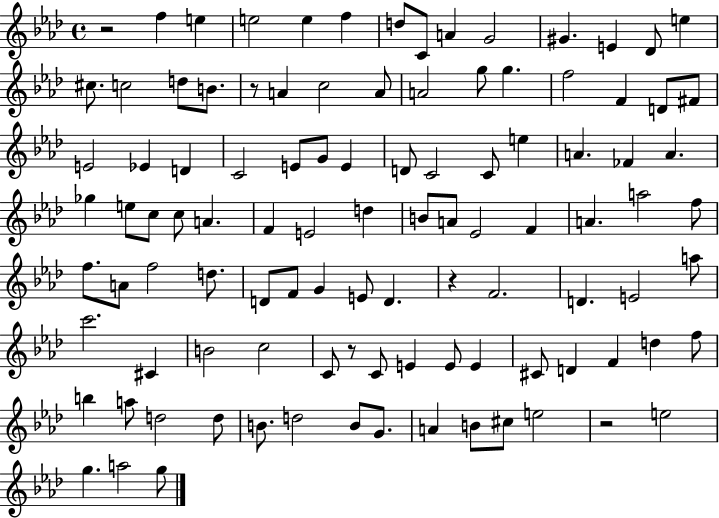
{
  \clef treble
  \time 4/4
  \defaultTimeSignature
  \key aes \major
  r2 f''4 e''4 | e''2 e''4 f''4 | d''8 c'8 a'4 g'2 | gis'4. e'4 des'8 e''4 | \break cis''8. c''2 d''8 b'8. | r8 a'4 c''2 a'8 | a'2 g''8 g''4. | f''2 f'4 d'8 fis'8 | \break e'2 ees'4 d'4 | c'2 e'8 g'8 e'4 | d'8 c'2 c'8 e''4 | a'4. fes'4 a'4. | \break ges''4 e''8 c''8 c''8 a'4. | f'4 e'2 d''4 | b'8 a'8 ees'2 f'4 | a'4. a''2 f''8 | \break f''8. a'8 f''2 d''8. | d'8 f'8 g'4 e'8 d'4. | r4 f'2. | d'4. e'2 a''8 | \break c'''2. cis'4 | b'2 c''2 | c'8 r8 c'8 e'4 e'8 e'4 | cis'8 d'4 f'4 d''4 f''8 | \break b''4 a''8 d''2 d''8 | b'8. d''2 b'8 g'8. | a'4 b'8 cis''8 e''2 | r2 e''2 | \break g''4. a''2 g''8 | \bar "|."
}